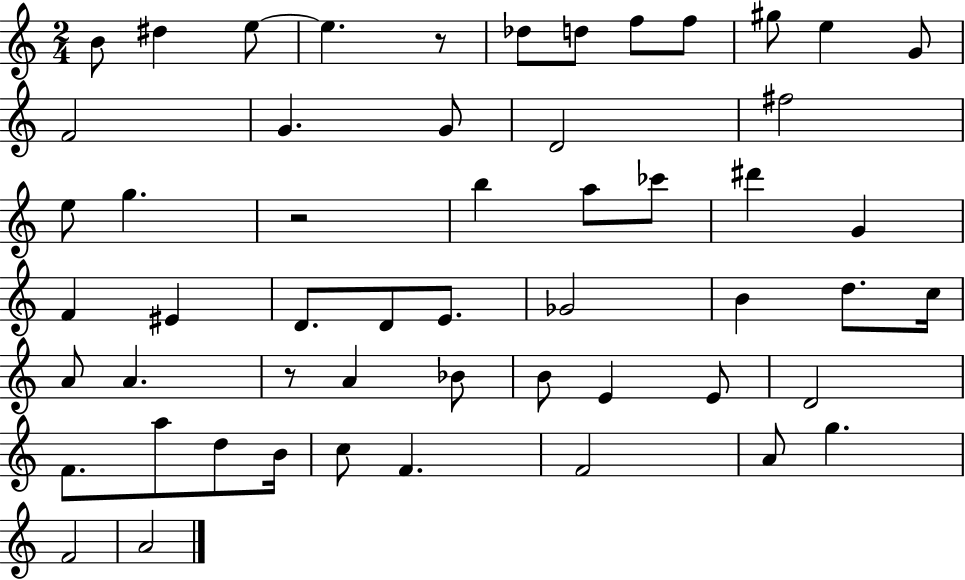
B4/e D#5/q E5/e E5/q. R/e Db5/e D5/e F5/e F5/e G#5/e E5/q G4/e F4/h G4/q. G4/e D4/h F#5/h E5/e G5/q. R/h B5/q A5/e Cb6/e D#6/q G4/q F4/q E#4/q D4/e. D4/e E4/e. Gb4/h B4/q D5/e. C5/s A4/e A4/q. R/e A4/q Bb4/e B4/e E4/q E4/e D4/h F4/e. A5/e D5/e B4/s C5/e F4/q. F4/h A4/e G5/q. F4/h A4/h